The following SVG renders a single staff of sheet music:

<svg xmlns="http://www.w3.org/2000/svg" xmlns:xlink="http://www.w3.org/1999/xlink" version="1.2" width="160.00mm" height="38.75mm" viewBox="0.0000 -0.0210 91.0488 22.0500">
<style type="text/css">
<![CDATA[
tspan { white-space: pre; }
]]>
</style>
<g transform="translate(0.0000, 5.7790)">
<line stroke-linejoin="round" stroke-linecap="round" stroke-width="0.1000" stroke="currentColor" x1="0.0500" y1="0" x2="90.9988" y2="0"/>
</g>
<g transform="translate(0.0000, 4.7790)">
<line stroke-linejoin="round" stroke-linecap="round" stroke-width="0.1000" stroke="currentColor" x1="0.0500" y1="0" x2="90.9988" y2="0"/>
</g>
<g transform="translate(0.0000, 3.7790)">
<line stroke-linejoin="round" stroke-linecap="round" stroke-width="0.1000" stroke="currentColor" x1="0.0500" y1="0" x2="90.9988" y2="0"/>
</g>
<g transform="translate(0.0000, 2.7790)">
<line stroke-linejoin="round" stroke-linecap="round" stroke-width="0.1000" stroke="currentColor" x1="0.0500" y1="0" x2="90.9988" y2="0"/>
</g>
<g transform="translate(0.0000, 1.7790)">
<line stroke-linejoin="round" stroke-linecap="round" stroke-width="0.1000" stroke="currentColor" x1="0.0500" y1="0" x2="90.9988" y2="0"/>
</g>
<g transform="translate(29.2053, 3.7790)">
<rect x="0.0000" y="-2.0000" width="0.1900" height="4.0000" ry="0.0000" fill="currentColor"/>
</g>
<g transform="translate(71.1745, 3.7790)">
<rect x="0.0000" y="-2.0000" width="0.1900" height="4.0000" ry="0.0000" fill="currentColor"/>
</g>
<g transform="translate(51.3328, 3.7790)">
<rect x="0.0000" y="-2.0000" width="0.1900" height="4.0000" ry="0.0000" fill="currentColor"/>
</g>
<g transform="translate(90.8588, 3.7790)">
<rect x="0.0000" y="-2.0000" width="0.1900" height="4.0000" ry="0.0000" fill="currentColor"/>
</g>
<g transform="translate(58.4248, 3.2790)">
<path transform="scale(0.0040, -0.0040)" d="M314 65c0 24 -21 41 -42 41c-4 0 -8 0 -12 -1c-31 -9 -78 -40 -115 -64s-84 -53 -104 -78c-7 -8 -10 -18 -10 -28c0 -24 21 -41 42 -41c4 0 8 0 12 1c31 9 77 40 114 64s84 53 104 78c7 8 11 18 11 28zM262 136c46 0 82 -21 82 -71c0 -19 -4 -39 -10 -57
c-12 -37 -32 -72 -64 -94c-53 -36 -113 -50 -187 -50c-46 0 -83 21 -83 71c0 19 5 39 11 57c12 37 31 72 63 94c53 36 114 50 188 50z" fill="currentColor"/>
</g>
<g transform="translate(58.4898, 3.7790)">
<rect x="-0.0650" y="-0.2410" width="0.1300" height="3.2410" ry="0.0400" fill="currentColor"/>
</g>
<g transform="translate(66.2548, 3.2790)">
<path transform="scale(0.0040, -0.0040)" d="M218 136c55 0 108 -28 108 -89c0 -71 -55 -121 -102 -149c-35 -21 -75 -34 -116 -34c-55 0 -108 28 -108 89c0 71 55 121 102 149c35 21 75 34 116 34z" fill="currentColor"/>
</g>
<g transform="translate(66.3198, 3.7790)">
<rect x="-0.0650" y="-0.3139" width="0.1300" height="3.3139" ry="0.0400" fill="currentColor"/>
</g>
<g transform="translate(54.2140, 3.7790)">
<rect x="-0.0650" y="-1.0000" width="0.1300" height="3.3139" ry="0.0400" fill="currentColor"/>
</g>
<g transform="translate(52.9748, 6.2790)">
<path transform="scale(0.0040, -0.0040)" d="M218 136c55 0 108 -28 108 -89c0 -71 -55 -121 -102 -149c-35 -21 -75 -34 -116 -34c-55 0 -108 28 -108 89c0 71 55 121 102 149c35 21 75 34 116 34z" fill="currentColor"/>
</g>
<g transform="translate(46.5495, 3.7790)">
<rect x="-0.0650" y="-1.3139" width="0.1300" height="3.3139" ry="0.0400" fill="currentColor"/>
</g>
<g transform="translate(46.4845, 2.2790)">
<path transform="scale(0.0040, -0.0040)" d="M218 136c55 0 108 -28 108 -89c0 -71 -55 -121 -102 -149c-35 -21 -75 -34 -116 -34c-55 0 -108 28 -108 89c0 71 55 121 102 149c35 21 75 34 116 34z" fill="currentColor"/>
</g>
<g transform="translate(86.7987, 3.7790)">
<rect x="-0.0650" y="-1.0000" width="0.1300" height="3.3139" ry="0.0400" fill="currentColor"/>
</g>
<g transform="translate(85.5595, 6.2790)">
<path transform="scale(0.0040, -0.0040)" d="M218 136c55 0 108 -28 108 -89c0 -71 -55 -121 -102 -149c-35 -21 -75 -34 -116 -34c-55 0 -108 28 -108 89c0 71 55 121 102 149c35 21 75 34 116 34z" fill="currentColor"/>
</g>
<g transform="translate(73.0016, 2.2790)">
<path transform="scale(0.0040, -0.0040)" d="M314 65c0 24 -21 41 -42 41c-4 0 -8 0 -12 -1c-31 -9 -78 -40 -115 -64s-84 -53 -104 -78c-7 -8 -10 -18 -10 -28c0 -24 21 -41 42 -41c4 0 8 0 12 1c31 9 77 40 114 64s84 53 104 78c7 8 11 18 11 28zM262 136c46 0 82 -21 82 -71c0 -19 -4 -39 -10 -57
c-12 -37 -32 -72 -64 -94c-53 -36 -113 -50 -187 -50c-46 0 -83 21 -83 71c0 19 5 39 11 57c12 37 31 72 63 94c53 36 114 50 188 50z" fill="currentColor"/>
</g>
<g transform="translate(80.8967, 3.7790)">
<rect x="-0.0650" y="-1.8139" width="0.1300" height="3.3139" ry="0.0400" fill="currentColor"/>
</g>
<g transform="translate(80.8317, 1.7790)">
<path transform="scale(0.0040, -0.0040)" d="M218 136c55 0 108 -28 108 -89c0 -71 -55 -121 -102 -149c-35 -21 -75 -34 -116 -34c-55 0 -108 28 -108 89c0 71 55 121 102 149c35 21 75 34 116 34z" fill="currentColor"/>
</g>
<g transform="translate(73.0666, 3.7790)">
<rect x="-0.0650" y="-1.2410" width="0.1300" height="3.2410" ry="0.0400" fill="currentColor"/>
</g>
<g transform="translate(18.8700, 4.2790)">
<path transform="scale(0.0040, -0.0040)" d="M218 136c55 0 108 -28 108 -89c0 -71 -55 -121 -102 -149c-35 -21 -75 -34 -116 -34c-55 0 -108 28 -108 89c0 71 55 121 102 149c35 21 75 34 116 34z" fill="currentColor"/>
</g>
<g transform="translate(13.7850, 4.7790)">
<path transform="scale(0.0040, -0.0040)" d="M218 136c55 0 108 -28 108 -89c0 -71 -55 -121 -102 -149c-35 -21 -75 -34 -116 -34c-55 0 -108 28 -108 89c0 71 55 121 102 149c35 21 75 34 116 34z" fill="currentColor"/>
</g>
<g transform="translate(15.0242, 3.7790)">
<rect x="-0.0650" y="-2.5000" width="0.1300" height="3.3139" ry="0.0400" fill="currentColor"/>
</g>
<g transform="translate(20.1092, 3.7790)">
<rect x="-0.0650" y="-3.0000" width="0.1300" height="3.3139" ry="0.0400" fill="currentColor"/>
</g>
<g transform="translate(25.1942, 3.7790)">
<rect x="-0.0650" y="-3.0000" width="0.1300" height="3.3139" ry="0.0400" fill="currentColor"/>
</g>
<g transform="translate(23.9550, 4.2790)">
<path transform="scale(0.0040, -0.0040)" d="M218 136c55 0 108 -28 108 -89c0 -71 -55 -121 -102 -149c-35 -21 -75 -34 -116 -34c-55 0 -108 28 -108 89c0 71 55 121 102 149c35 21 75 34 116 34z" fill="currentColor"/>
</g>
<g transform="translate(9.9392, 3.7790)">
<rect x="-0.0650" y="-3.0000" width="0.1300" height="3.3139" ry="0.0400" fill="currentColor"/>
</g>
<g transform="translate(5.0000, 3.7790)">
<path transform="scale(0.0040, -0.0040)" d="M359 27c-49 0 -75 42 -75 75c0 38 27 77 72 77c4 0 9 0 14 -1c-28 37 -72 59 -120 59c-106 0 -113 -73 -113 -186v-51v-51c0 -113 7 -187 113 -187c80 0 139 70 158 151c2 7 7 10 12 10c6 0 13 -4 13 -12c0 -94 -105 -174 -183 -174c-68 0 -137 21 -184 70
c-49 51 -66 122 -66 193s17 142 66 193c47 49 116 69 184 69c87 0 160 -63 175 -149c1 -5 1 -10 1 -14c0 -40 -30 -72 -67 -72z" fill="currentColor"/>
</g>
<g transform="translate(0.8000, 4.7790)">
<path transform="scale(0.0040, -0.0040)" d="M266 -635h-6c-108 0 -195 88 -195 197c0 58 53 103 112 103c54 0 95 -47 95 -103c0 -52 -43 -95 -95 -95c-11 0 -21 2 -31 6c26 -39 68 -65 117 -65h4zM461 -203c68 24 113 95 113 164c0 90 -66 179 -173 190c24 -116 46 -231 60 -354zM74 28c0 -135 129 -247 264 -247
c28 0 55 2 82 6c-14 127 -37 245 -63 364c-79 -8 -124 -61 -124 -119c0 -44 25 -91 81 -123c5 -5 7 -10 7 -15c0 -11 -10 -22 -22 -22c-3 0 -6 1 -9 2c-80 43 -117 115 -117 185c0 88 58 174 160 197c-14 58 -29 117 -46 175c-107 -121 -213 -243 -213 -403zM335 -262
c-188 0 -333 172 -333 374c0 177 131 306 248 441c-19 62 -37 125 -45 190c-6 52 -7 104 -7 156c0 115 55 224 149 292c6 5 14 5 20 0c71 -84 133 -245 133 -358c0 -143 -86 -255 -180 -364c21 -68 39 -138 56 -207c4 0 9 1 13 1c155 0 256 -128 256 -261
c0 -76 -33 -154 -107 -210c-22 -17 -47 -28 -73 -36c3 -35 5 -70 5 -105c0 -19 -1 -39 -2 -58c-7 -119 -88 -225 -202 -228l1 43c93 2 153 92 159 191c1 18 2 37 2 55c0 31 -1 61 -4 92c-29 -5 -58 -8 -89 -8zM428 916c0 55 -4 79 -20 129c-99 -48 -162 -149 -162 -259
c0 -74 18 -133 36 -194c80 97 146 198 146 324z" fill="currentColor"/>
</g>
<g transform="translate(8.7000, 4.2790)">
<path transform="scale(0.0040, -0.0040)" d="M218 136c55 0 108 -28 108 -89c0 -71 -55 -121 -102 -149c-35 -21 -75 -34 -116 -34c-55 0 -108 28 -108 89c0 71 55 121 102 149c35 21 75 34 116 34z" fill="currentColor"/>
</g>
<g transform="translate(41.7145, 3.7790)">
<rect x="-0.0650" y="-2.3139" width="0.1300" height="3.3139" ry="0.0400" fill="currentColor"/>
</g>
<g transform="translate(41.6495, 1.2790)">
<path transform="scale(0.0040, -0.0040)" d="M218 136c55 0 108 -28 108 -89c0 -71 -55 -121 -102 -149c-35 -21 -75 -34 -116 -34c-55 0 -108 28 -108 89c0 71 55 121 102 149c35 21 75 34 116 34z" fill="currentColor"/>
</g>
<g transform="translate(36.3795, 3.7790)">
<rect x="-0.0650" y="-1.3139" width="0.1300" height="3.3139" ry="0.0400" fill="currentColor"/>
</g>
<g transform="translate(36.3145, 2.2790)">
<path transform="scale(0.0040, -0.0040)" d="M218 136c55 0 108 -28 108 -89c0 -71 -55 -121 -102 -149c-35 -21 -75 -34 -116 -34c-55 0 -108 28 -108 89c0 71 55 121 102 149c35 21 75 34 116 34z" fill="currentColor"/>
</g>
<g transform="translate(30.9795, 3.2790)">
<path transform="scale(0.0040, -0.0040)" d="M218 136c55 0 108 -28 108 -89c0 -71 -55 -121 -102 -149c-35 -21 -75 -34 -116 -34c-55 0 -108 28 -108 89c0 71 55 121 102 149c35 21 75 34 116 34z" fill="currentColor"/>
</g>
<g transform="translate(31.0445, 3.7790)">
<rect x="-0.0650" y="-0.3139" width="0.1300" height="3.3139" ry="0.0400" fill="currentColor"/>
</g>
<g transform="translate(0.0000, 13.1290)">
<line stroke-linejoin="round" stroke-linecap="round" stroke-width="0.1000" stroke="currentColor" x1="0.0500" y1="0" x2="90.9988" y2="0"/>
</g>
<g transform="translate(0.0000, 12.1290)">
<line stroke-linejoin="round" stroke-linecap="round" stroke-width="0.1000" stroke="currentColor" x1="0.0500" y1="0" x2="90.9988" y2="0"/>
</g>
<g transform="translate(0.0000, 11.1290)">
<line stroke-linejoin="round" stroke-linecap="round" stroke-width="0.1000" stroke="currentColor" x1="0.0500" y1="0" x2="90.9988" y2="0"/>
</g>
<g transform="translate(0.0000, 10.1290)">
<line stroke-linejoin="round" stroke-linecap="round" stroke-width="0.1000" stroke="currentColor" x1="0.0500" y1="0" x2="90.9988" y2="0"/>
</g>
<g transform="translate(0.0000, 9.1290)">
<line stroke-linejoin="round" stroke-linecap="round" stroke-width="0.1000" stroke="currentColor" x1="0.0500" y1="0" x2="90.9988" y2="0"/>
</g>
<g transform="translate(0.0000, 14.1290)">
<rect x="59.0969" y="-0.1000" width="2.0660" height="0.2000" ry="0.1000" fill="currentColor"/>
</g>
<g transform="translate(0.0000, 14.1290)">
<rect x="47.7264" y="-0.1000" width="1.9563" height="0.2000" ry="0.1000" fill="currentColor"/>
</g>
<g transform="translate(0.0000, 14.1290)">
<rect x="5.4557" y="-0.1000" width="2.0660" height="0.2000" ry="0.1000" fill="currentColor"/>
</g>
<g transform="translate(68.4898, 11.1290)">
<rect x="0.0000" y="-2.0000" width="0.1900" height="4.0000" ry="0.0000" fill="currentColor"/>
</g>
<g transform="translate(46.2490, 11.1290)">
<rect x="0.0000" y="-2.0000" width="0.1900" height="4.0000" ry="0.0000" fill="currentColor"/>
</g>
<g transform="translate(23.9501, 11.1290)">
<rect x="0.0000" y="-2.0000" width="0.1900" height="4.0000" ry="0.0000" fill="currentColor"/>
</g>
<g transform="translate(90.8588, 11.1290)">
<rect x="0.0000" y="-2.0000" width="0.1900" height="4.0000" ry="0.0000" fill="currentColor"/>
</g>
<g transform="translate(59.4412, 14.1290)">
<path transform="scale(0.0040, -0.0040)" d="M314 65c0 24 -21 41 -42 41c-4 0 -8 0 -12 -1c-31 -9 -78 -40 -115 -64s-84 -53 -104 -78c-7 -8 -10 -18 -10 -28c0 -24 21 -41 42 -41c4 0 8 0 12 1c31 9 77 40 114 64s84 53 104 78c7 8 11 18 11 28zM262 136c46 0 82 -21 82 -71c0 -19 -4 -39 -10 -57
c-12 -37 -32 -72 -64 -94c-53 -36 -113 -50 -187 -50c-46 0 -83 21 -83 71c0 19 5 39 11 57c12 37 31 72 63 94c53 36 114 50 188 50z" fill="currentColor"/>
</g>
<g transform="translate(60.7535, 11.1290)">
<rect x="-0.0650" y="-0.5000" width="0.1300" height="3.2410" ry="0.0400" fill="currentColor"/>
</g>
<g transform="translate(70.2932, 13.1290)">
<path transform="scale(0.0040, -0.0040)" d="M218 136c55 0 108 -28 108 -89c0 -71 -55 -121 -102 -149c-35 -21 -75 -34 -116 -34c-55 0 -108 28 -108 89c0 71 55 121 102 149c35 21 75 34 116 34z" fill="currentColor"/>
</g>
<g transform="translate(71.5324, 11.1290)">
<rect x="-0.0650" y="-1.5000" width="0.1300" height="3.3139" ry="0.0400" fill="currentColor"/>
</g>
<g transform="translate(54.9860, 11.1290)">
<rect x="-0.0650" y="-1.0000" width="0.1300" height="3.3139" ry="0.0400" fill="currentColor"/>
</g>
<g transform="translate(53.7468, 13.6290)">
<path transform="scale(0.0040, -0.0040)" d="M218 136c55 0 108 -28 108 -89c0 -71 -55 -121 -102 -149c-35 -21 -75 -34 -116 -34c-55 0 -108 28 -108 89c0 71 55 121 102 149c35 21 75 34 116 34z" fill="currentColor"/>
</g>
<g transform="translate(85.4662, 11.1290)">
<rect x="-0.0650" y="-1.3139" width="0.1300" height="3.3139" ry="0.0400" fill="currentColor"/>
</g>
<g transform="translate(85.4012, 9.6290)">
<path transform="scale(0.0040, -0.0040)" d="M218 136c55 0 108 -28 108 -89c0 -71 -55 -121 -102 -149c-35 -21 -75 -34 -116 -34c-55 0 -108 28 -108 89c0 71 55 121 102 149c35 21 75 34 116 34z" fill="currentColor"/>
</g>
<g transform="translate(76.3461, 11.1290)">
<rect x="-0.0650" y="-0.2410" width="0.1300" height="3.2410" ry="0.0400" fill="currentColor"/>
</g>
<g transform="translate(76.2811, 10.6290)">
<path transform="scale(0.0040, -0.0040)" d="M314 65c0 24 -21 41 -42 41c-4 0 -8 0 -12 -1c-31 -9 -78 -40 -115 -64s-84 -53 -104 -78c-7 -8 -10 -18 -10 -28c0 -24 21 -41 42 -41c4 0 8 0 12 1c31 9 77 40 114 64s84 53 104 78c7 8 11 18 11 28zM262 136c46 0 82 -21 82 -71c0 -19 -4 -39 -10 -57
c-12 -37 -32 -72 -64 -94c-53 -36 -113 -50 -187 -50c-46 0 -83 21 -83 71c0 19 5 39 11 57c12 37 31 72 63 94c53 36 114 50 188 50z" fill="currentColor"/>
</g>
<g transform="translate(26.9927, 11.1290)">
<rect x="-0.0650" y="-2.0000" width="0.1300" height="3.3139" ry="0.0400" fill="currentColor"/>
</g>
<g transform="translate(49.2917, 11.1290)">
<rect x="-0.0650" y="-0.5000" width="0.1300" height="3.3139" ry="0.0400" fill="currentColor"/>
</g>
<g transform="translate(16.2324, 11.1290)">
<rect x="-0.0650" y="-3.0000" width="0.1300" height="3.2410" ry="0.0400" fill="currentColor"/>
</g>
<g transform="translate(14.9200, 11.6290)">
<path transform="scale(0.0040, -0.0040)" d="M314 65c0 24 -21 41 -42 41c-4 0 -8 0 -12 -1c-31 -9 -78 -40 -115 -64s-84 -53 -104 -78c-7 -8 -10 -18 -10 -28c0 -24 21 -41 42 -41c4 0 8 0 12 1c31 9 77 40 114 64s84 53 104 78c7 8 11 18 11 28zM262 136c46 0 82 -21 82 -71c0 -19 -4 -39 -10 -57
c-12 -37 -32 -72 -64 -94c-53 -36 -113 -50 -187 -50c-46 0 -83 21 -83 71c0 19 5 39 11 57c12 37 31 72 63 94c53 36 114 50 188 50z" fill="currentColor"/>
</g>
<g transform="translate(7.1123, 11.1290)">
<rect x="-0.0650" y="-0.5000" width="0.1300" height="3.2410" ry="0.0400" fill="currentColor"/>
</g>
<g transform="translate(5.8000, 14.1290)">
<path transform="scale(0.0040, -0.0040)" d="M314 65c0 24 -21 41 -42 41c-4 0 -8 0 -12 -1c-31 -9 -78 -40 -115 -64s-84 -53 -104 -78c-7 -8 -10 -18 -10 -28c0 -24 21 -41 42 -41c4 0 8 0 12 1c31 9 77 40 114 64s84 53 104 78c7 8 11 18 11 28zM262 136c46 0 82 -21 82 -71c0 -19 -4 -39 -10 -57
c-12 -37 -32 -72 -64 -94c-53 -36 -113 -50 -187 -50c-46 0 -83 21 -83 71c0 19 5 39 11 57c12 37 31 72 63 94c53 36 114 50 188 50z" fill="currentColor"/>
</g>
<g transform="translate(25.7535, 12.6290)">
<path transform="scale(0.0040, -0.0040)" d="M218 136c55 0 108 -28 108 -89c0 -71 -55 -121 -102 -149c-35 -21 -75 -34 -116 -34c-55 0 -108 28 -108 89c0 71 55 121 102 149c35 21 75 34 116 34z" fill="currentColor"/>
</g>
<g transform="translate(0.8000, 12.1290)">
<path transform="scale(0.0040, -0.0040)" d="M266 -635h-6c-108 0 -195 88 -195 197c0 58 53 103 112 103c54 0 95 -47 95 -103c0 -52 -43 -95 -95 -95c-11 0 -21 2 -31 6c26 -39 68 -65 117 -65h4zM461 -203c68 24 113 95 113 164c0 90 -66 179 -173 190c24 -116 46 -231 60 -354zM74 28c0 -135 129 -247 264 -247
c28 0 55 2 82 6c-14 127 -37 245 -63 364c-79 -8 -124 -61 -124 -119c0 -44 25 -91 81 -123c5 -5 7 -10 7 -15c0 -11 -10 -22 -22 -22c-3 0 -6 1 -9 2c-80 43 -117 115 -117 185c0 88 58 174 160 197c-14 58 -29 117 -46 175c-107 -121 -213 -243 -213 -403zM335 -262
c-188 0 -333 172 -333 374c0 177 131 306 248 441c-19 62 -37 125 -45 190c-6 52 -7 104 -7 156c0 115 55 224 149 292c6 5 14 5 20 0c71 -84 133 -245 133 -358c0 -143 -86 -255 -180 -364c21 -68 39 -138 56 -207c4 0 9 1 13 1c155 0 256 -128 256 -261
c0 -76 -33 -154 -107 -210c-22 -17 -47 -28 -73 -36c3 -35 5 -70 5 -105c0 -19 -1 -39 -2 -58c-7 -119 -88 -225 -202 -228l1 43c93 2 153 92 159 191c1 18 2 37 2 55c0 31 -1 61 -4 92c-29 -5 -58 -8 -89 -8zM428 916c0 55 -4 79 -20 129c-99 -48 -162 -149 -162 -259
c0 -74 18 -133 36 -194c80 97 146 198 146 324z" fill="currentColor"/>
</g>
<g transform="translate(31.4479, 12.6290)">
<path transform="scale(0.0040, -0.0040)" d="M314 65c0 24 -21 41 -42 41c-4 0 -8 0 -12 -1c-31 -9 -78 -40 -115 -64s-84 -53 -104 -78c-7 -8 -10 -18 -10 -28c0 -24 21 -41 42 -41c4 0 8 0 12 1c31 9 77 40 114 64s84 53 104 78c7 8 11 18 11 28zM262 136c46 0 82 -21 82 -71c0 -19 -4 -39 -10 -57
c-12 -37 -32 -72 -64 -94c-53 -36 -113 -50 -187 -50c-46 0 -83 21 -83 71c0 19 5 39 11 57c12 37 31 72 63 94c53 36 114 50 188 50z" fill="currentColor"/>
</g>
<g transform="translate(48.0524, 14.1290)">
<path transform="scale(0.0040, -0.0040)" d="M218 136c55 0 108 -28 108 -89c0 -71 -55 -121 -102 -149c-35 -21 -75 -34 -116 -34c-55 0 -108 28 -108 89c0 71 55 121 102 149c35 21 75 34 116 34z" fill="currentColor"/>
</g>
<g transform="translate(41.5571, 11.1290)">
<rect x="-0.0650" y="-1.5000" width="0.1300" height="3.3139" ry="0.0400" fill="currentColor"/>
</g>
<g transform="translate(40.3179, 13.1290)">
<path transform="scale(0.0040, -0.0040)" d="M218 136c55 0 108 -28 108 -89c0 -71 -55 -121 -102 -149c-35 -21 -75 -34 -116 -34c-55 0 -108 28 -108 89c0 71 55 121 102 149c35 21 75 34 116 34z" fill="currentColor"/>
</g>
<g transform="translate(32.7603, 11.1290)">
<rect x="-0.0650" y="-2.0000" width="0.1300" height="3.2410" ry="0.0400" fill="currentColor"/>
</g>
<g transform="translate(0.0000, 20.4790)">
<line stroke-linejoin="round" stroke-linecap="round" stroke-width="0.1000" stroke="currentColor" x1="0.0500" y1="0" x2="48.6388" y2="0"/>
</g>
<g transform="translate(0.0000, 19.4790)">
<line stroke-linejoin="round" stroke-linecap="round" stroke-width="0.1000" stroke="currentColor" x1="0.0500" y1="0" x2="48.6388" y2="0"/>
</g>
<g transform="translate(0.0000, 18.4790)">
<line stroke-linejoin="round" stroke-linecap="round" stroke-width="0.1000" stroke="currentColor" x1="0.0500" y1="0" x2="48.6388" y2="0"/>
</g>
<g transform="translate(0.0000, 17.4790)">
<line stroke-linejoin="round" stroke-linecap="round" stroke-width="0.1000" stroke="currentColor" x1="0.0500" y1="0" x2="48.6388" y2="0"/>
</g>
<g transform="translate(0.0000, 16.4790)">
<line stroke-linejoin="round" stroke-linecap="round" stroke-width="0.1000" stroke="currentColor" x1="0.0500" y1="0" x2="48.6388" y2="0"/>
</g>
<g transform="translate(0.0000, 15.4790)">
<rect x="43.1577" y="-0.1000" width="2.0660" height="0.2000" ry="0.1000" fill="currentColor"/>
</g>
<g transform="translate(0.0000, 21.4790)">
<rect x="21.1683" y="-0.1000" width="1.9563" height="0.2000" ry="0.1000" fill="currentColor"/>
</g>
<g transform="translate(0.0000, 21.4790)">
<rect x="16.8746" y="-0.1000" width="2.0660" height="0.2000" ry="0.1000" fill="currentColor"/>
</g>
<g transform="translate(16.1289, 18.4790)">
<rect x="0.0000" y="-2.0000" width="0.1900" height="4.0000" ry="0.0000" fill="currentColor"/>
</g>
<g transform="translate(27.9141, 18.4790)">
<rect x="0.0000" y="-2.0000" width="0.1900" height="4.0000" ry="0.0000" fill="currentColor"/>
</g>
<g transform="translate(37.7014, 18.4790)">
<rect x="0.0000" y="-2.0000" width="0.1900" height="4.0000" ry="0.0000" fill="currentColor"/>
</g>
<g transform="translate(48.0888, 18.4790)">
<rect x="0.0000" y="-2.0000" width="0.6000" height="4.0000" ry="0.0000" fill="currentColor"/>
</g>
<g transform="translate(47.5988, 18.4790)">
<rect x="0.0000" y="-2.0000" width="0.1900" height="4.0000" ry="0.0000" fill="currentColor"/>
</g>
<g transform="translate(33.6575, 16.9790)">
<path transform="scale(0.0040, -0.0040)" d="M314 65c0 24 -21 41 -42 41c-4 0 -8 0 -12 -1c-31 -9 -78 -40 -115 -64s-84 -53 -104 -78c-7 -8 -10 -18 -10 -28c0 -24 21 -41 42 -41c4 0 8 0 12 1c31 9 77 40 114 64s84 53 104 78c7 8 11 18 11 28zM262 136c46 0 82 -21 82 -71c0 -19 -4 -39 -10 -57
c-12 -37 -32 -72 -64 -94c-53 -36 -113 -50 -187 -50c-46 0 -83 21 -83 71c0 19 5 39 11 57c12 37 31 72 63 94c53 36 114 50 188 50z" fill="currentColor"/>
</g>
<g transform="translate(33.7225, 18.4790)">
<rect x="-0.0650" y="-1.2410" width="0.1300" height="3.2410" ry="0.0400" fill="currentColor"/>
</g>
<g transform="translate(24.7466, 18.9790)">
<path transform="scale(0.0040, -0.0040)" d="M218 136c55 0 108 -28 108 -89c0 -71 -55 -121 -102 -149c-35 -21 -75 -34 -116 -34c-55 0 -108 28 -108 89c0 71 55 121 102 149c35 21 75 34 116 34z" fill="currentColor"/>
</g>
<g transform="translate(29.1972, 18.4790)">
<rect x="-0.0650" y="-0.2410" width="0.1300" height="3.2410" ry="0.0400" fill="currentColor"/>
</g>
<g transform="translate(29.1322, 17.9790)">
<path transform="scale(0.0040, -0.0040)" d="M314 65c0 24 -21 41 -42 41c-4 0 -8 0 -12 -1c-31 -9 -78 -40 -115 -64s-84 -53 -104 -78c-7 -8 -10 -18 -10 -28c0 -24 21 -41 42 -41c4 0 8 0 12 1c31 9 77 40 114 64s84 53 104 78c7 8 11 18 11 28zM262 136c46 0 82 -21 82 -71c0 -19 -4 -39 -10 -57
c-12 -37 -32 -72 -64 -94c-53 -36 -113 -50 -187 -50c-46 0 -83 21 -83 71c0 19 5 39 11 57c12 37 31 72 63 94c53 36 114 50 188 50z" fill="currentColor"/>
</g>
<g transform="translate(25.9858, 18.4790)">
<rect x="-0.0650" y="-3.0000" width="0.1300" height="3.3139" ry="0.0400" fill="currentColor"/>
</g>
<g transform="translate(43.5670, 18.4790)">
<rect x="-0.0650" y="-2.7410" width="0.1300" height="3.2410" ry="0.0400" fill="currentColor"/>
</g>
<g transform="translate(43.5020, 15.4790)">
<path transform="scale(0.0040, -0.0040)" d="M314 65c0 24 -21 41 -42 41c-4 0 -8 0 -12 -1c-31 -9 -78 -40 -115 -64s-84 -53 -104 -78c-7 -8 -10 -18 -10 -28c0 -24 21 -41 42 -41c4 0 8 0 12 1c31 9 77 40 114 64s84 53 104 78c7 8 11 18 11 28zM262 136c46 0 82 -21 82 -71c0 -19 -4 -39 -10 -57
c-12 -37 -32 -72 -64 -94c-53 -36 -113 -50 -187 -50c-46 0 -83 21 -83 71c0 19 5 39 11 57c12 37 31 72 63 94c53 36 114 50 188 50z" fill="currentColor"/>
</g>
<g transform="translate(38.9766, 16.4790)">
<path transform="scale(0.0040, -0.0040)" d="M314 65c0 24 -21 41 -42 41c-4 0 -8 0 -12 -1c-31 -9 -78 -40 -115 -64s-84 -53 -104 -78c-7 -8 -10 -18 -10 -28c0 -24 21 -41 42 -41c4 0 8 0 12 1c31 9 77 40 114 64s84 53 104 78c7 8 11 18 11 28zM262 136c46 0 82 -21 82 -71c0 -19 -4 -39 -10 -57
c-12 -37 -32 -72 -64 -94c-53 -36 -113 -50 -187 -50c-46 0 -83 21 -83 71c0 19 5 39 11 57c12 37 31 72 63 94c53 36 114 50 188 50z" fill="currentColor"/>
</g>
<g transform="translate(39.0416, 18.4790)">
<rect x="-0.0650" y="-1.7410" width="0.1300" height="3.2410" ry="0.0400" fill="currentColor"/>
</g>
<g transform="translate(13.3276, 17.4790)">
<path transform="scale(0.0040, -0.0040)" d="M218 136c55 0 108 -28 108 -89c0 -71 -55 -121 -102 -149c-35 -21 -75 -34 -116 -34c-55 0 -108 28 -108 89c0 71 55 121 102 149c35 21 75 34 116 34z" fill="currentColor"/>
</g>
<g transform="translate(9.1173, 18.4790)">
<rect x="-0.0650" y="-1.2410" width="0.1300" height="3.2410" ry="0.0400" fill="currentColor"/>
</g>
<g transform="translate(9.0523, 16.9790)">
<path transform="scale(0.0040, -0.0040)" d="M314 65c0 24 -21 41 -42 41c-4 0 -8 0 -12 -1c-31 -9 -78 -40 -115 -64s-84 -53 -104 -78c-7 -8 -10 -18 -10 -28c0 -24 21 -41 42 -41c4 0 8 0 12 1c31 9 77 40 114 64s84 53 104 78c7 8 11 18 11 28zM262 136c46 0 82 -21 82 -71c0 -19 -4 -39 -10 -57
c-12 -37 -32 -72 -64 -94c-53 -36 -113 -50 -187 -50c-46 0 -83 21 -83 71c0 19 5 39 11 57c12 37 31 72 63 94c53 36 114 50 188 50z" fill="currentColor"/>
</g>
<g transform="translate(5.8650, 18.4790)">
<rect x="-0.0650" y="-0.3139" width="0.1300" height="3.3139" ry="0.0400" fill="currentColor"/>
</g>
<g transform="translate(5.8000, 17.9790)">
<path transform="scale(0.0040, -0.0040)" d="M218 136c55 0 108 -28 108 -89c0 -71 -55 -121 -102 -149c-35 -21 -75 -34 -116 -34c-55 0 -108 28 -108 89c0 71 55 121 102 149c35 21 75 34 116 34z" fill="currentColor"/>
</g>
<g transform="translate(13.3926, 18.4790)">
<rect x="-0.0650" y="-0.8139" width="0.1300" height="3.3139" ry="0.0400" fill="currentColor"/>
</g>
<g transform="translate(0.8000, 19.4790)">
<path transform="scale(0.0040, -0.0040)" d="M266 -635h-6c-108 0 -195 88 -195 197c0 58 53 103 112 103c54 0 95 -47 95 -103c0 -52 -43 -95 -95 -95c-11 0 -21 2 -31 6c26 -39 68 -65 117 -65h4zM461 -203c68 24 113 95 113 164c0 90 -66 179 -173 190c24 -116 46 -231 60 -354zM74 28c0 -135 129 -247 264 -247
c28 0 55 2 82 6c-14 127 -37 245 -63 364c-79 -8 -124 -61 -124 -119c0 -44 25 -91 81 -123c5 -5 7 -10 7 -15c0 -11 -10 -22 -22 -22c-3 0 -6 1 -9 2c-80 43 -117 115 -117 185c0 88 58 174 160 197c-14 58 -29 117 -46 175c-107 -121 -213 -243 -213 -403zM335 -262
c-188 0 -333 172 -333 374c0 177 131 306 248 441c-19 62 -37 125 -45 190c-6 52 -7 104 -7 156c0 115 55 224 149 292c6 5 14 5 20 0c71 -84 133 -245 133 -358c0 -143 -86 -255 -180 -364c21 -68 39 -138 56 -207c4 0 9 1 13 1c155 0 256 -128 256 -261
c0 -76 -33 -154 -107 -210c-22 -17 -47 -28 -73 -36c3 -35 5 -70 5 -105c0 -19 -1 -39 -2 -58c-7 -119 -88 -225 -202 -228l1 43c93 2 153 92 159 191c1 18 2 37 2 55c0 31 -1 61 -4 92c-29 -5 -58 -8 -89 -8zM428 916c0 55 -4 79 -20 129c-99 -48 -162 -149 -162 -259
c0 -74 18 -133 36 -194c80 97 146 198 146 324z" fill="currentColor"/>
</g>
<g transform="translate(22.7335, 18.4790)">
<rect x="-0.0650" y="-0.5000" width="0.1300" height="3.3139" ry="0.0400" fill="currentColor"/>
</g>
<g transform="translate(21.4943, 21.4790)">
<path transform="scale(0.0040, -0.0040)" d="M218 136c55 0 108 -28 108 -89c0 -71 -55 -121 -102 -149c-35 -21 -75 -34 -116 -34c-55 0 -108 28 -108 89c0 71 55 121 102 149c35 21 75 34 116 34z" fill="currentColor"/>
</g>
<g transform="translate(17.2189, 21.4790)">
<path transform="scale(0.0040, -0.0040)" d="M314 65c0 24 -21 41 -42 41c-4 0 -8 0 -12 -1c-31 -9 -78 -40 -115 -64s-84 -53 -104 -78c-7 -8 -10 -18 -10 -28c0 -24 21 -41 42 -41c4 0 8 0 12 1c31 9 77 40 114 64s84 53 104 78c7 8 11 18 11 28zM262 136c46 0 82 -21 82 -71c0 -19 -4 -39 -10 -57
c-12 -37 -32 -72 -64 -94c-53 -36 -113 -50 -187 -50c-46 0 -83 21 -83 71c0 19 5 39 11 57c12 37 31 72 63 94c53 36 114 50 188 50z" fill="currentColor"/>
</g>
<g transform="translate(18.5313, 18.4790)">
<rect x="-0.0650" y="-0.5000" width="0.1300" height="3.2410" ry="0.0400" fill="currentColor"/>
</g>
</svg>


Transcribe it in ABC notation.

X:1
T:
M:C
L:1/8
K:C
A2 G2 A2 A2 | c2 e2 g2 e2 | D2 c4 c2 | e4 f2 D2 |
C4 A4 | F2 F4 E2 | C2 D2 C4 | E2 c4 e2 |
c2 e4 d2 | C4 C2 A2 | c4 e4 | f4 a4 |]